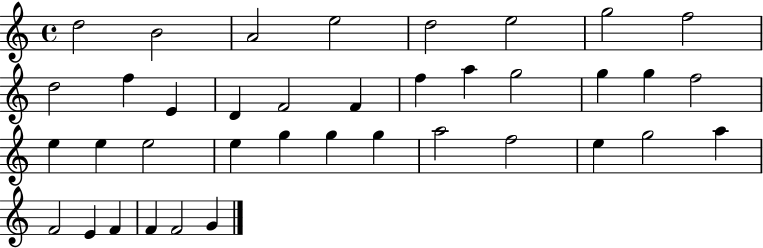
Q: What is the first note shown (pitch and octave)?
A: D5